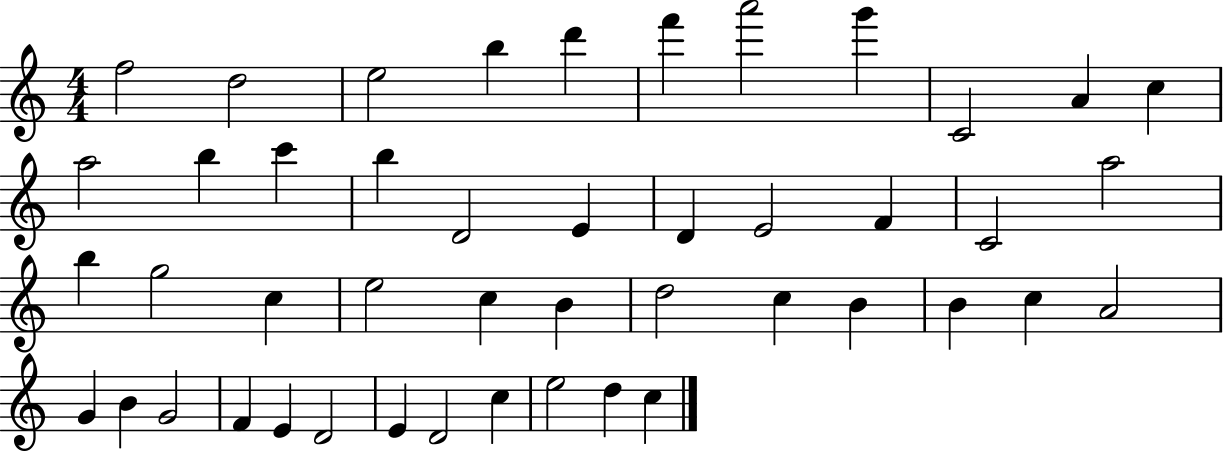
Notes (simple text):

F5/h D5/h E5/h B5/q D6/q F6/q A6/h G6/q C4/h A4/q C5/q A5/h B5/q C6/q B5/q D4/h E4/q D4/q E4/h F4/q C4/h A5/h B5/q G5/h C5/q E5/h C5/q B4/q D5/h C5/q B4/q B4/q C5/q A4/h G4/q B4/q G4/h F4/q E4/q D4/h E4/q D4/h C5/q E5/h D5/q C5/q